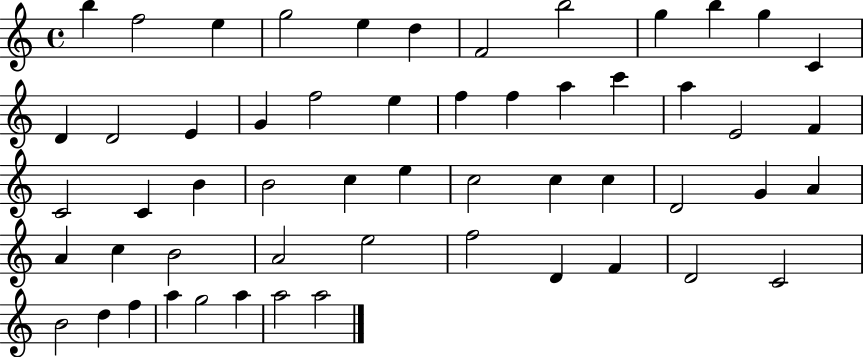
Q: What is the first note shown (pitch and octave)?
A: B5